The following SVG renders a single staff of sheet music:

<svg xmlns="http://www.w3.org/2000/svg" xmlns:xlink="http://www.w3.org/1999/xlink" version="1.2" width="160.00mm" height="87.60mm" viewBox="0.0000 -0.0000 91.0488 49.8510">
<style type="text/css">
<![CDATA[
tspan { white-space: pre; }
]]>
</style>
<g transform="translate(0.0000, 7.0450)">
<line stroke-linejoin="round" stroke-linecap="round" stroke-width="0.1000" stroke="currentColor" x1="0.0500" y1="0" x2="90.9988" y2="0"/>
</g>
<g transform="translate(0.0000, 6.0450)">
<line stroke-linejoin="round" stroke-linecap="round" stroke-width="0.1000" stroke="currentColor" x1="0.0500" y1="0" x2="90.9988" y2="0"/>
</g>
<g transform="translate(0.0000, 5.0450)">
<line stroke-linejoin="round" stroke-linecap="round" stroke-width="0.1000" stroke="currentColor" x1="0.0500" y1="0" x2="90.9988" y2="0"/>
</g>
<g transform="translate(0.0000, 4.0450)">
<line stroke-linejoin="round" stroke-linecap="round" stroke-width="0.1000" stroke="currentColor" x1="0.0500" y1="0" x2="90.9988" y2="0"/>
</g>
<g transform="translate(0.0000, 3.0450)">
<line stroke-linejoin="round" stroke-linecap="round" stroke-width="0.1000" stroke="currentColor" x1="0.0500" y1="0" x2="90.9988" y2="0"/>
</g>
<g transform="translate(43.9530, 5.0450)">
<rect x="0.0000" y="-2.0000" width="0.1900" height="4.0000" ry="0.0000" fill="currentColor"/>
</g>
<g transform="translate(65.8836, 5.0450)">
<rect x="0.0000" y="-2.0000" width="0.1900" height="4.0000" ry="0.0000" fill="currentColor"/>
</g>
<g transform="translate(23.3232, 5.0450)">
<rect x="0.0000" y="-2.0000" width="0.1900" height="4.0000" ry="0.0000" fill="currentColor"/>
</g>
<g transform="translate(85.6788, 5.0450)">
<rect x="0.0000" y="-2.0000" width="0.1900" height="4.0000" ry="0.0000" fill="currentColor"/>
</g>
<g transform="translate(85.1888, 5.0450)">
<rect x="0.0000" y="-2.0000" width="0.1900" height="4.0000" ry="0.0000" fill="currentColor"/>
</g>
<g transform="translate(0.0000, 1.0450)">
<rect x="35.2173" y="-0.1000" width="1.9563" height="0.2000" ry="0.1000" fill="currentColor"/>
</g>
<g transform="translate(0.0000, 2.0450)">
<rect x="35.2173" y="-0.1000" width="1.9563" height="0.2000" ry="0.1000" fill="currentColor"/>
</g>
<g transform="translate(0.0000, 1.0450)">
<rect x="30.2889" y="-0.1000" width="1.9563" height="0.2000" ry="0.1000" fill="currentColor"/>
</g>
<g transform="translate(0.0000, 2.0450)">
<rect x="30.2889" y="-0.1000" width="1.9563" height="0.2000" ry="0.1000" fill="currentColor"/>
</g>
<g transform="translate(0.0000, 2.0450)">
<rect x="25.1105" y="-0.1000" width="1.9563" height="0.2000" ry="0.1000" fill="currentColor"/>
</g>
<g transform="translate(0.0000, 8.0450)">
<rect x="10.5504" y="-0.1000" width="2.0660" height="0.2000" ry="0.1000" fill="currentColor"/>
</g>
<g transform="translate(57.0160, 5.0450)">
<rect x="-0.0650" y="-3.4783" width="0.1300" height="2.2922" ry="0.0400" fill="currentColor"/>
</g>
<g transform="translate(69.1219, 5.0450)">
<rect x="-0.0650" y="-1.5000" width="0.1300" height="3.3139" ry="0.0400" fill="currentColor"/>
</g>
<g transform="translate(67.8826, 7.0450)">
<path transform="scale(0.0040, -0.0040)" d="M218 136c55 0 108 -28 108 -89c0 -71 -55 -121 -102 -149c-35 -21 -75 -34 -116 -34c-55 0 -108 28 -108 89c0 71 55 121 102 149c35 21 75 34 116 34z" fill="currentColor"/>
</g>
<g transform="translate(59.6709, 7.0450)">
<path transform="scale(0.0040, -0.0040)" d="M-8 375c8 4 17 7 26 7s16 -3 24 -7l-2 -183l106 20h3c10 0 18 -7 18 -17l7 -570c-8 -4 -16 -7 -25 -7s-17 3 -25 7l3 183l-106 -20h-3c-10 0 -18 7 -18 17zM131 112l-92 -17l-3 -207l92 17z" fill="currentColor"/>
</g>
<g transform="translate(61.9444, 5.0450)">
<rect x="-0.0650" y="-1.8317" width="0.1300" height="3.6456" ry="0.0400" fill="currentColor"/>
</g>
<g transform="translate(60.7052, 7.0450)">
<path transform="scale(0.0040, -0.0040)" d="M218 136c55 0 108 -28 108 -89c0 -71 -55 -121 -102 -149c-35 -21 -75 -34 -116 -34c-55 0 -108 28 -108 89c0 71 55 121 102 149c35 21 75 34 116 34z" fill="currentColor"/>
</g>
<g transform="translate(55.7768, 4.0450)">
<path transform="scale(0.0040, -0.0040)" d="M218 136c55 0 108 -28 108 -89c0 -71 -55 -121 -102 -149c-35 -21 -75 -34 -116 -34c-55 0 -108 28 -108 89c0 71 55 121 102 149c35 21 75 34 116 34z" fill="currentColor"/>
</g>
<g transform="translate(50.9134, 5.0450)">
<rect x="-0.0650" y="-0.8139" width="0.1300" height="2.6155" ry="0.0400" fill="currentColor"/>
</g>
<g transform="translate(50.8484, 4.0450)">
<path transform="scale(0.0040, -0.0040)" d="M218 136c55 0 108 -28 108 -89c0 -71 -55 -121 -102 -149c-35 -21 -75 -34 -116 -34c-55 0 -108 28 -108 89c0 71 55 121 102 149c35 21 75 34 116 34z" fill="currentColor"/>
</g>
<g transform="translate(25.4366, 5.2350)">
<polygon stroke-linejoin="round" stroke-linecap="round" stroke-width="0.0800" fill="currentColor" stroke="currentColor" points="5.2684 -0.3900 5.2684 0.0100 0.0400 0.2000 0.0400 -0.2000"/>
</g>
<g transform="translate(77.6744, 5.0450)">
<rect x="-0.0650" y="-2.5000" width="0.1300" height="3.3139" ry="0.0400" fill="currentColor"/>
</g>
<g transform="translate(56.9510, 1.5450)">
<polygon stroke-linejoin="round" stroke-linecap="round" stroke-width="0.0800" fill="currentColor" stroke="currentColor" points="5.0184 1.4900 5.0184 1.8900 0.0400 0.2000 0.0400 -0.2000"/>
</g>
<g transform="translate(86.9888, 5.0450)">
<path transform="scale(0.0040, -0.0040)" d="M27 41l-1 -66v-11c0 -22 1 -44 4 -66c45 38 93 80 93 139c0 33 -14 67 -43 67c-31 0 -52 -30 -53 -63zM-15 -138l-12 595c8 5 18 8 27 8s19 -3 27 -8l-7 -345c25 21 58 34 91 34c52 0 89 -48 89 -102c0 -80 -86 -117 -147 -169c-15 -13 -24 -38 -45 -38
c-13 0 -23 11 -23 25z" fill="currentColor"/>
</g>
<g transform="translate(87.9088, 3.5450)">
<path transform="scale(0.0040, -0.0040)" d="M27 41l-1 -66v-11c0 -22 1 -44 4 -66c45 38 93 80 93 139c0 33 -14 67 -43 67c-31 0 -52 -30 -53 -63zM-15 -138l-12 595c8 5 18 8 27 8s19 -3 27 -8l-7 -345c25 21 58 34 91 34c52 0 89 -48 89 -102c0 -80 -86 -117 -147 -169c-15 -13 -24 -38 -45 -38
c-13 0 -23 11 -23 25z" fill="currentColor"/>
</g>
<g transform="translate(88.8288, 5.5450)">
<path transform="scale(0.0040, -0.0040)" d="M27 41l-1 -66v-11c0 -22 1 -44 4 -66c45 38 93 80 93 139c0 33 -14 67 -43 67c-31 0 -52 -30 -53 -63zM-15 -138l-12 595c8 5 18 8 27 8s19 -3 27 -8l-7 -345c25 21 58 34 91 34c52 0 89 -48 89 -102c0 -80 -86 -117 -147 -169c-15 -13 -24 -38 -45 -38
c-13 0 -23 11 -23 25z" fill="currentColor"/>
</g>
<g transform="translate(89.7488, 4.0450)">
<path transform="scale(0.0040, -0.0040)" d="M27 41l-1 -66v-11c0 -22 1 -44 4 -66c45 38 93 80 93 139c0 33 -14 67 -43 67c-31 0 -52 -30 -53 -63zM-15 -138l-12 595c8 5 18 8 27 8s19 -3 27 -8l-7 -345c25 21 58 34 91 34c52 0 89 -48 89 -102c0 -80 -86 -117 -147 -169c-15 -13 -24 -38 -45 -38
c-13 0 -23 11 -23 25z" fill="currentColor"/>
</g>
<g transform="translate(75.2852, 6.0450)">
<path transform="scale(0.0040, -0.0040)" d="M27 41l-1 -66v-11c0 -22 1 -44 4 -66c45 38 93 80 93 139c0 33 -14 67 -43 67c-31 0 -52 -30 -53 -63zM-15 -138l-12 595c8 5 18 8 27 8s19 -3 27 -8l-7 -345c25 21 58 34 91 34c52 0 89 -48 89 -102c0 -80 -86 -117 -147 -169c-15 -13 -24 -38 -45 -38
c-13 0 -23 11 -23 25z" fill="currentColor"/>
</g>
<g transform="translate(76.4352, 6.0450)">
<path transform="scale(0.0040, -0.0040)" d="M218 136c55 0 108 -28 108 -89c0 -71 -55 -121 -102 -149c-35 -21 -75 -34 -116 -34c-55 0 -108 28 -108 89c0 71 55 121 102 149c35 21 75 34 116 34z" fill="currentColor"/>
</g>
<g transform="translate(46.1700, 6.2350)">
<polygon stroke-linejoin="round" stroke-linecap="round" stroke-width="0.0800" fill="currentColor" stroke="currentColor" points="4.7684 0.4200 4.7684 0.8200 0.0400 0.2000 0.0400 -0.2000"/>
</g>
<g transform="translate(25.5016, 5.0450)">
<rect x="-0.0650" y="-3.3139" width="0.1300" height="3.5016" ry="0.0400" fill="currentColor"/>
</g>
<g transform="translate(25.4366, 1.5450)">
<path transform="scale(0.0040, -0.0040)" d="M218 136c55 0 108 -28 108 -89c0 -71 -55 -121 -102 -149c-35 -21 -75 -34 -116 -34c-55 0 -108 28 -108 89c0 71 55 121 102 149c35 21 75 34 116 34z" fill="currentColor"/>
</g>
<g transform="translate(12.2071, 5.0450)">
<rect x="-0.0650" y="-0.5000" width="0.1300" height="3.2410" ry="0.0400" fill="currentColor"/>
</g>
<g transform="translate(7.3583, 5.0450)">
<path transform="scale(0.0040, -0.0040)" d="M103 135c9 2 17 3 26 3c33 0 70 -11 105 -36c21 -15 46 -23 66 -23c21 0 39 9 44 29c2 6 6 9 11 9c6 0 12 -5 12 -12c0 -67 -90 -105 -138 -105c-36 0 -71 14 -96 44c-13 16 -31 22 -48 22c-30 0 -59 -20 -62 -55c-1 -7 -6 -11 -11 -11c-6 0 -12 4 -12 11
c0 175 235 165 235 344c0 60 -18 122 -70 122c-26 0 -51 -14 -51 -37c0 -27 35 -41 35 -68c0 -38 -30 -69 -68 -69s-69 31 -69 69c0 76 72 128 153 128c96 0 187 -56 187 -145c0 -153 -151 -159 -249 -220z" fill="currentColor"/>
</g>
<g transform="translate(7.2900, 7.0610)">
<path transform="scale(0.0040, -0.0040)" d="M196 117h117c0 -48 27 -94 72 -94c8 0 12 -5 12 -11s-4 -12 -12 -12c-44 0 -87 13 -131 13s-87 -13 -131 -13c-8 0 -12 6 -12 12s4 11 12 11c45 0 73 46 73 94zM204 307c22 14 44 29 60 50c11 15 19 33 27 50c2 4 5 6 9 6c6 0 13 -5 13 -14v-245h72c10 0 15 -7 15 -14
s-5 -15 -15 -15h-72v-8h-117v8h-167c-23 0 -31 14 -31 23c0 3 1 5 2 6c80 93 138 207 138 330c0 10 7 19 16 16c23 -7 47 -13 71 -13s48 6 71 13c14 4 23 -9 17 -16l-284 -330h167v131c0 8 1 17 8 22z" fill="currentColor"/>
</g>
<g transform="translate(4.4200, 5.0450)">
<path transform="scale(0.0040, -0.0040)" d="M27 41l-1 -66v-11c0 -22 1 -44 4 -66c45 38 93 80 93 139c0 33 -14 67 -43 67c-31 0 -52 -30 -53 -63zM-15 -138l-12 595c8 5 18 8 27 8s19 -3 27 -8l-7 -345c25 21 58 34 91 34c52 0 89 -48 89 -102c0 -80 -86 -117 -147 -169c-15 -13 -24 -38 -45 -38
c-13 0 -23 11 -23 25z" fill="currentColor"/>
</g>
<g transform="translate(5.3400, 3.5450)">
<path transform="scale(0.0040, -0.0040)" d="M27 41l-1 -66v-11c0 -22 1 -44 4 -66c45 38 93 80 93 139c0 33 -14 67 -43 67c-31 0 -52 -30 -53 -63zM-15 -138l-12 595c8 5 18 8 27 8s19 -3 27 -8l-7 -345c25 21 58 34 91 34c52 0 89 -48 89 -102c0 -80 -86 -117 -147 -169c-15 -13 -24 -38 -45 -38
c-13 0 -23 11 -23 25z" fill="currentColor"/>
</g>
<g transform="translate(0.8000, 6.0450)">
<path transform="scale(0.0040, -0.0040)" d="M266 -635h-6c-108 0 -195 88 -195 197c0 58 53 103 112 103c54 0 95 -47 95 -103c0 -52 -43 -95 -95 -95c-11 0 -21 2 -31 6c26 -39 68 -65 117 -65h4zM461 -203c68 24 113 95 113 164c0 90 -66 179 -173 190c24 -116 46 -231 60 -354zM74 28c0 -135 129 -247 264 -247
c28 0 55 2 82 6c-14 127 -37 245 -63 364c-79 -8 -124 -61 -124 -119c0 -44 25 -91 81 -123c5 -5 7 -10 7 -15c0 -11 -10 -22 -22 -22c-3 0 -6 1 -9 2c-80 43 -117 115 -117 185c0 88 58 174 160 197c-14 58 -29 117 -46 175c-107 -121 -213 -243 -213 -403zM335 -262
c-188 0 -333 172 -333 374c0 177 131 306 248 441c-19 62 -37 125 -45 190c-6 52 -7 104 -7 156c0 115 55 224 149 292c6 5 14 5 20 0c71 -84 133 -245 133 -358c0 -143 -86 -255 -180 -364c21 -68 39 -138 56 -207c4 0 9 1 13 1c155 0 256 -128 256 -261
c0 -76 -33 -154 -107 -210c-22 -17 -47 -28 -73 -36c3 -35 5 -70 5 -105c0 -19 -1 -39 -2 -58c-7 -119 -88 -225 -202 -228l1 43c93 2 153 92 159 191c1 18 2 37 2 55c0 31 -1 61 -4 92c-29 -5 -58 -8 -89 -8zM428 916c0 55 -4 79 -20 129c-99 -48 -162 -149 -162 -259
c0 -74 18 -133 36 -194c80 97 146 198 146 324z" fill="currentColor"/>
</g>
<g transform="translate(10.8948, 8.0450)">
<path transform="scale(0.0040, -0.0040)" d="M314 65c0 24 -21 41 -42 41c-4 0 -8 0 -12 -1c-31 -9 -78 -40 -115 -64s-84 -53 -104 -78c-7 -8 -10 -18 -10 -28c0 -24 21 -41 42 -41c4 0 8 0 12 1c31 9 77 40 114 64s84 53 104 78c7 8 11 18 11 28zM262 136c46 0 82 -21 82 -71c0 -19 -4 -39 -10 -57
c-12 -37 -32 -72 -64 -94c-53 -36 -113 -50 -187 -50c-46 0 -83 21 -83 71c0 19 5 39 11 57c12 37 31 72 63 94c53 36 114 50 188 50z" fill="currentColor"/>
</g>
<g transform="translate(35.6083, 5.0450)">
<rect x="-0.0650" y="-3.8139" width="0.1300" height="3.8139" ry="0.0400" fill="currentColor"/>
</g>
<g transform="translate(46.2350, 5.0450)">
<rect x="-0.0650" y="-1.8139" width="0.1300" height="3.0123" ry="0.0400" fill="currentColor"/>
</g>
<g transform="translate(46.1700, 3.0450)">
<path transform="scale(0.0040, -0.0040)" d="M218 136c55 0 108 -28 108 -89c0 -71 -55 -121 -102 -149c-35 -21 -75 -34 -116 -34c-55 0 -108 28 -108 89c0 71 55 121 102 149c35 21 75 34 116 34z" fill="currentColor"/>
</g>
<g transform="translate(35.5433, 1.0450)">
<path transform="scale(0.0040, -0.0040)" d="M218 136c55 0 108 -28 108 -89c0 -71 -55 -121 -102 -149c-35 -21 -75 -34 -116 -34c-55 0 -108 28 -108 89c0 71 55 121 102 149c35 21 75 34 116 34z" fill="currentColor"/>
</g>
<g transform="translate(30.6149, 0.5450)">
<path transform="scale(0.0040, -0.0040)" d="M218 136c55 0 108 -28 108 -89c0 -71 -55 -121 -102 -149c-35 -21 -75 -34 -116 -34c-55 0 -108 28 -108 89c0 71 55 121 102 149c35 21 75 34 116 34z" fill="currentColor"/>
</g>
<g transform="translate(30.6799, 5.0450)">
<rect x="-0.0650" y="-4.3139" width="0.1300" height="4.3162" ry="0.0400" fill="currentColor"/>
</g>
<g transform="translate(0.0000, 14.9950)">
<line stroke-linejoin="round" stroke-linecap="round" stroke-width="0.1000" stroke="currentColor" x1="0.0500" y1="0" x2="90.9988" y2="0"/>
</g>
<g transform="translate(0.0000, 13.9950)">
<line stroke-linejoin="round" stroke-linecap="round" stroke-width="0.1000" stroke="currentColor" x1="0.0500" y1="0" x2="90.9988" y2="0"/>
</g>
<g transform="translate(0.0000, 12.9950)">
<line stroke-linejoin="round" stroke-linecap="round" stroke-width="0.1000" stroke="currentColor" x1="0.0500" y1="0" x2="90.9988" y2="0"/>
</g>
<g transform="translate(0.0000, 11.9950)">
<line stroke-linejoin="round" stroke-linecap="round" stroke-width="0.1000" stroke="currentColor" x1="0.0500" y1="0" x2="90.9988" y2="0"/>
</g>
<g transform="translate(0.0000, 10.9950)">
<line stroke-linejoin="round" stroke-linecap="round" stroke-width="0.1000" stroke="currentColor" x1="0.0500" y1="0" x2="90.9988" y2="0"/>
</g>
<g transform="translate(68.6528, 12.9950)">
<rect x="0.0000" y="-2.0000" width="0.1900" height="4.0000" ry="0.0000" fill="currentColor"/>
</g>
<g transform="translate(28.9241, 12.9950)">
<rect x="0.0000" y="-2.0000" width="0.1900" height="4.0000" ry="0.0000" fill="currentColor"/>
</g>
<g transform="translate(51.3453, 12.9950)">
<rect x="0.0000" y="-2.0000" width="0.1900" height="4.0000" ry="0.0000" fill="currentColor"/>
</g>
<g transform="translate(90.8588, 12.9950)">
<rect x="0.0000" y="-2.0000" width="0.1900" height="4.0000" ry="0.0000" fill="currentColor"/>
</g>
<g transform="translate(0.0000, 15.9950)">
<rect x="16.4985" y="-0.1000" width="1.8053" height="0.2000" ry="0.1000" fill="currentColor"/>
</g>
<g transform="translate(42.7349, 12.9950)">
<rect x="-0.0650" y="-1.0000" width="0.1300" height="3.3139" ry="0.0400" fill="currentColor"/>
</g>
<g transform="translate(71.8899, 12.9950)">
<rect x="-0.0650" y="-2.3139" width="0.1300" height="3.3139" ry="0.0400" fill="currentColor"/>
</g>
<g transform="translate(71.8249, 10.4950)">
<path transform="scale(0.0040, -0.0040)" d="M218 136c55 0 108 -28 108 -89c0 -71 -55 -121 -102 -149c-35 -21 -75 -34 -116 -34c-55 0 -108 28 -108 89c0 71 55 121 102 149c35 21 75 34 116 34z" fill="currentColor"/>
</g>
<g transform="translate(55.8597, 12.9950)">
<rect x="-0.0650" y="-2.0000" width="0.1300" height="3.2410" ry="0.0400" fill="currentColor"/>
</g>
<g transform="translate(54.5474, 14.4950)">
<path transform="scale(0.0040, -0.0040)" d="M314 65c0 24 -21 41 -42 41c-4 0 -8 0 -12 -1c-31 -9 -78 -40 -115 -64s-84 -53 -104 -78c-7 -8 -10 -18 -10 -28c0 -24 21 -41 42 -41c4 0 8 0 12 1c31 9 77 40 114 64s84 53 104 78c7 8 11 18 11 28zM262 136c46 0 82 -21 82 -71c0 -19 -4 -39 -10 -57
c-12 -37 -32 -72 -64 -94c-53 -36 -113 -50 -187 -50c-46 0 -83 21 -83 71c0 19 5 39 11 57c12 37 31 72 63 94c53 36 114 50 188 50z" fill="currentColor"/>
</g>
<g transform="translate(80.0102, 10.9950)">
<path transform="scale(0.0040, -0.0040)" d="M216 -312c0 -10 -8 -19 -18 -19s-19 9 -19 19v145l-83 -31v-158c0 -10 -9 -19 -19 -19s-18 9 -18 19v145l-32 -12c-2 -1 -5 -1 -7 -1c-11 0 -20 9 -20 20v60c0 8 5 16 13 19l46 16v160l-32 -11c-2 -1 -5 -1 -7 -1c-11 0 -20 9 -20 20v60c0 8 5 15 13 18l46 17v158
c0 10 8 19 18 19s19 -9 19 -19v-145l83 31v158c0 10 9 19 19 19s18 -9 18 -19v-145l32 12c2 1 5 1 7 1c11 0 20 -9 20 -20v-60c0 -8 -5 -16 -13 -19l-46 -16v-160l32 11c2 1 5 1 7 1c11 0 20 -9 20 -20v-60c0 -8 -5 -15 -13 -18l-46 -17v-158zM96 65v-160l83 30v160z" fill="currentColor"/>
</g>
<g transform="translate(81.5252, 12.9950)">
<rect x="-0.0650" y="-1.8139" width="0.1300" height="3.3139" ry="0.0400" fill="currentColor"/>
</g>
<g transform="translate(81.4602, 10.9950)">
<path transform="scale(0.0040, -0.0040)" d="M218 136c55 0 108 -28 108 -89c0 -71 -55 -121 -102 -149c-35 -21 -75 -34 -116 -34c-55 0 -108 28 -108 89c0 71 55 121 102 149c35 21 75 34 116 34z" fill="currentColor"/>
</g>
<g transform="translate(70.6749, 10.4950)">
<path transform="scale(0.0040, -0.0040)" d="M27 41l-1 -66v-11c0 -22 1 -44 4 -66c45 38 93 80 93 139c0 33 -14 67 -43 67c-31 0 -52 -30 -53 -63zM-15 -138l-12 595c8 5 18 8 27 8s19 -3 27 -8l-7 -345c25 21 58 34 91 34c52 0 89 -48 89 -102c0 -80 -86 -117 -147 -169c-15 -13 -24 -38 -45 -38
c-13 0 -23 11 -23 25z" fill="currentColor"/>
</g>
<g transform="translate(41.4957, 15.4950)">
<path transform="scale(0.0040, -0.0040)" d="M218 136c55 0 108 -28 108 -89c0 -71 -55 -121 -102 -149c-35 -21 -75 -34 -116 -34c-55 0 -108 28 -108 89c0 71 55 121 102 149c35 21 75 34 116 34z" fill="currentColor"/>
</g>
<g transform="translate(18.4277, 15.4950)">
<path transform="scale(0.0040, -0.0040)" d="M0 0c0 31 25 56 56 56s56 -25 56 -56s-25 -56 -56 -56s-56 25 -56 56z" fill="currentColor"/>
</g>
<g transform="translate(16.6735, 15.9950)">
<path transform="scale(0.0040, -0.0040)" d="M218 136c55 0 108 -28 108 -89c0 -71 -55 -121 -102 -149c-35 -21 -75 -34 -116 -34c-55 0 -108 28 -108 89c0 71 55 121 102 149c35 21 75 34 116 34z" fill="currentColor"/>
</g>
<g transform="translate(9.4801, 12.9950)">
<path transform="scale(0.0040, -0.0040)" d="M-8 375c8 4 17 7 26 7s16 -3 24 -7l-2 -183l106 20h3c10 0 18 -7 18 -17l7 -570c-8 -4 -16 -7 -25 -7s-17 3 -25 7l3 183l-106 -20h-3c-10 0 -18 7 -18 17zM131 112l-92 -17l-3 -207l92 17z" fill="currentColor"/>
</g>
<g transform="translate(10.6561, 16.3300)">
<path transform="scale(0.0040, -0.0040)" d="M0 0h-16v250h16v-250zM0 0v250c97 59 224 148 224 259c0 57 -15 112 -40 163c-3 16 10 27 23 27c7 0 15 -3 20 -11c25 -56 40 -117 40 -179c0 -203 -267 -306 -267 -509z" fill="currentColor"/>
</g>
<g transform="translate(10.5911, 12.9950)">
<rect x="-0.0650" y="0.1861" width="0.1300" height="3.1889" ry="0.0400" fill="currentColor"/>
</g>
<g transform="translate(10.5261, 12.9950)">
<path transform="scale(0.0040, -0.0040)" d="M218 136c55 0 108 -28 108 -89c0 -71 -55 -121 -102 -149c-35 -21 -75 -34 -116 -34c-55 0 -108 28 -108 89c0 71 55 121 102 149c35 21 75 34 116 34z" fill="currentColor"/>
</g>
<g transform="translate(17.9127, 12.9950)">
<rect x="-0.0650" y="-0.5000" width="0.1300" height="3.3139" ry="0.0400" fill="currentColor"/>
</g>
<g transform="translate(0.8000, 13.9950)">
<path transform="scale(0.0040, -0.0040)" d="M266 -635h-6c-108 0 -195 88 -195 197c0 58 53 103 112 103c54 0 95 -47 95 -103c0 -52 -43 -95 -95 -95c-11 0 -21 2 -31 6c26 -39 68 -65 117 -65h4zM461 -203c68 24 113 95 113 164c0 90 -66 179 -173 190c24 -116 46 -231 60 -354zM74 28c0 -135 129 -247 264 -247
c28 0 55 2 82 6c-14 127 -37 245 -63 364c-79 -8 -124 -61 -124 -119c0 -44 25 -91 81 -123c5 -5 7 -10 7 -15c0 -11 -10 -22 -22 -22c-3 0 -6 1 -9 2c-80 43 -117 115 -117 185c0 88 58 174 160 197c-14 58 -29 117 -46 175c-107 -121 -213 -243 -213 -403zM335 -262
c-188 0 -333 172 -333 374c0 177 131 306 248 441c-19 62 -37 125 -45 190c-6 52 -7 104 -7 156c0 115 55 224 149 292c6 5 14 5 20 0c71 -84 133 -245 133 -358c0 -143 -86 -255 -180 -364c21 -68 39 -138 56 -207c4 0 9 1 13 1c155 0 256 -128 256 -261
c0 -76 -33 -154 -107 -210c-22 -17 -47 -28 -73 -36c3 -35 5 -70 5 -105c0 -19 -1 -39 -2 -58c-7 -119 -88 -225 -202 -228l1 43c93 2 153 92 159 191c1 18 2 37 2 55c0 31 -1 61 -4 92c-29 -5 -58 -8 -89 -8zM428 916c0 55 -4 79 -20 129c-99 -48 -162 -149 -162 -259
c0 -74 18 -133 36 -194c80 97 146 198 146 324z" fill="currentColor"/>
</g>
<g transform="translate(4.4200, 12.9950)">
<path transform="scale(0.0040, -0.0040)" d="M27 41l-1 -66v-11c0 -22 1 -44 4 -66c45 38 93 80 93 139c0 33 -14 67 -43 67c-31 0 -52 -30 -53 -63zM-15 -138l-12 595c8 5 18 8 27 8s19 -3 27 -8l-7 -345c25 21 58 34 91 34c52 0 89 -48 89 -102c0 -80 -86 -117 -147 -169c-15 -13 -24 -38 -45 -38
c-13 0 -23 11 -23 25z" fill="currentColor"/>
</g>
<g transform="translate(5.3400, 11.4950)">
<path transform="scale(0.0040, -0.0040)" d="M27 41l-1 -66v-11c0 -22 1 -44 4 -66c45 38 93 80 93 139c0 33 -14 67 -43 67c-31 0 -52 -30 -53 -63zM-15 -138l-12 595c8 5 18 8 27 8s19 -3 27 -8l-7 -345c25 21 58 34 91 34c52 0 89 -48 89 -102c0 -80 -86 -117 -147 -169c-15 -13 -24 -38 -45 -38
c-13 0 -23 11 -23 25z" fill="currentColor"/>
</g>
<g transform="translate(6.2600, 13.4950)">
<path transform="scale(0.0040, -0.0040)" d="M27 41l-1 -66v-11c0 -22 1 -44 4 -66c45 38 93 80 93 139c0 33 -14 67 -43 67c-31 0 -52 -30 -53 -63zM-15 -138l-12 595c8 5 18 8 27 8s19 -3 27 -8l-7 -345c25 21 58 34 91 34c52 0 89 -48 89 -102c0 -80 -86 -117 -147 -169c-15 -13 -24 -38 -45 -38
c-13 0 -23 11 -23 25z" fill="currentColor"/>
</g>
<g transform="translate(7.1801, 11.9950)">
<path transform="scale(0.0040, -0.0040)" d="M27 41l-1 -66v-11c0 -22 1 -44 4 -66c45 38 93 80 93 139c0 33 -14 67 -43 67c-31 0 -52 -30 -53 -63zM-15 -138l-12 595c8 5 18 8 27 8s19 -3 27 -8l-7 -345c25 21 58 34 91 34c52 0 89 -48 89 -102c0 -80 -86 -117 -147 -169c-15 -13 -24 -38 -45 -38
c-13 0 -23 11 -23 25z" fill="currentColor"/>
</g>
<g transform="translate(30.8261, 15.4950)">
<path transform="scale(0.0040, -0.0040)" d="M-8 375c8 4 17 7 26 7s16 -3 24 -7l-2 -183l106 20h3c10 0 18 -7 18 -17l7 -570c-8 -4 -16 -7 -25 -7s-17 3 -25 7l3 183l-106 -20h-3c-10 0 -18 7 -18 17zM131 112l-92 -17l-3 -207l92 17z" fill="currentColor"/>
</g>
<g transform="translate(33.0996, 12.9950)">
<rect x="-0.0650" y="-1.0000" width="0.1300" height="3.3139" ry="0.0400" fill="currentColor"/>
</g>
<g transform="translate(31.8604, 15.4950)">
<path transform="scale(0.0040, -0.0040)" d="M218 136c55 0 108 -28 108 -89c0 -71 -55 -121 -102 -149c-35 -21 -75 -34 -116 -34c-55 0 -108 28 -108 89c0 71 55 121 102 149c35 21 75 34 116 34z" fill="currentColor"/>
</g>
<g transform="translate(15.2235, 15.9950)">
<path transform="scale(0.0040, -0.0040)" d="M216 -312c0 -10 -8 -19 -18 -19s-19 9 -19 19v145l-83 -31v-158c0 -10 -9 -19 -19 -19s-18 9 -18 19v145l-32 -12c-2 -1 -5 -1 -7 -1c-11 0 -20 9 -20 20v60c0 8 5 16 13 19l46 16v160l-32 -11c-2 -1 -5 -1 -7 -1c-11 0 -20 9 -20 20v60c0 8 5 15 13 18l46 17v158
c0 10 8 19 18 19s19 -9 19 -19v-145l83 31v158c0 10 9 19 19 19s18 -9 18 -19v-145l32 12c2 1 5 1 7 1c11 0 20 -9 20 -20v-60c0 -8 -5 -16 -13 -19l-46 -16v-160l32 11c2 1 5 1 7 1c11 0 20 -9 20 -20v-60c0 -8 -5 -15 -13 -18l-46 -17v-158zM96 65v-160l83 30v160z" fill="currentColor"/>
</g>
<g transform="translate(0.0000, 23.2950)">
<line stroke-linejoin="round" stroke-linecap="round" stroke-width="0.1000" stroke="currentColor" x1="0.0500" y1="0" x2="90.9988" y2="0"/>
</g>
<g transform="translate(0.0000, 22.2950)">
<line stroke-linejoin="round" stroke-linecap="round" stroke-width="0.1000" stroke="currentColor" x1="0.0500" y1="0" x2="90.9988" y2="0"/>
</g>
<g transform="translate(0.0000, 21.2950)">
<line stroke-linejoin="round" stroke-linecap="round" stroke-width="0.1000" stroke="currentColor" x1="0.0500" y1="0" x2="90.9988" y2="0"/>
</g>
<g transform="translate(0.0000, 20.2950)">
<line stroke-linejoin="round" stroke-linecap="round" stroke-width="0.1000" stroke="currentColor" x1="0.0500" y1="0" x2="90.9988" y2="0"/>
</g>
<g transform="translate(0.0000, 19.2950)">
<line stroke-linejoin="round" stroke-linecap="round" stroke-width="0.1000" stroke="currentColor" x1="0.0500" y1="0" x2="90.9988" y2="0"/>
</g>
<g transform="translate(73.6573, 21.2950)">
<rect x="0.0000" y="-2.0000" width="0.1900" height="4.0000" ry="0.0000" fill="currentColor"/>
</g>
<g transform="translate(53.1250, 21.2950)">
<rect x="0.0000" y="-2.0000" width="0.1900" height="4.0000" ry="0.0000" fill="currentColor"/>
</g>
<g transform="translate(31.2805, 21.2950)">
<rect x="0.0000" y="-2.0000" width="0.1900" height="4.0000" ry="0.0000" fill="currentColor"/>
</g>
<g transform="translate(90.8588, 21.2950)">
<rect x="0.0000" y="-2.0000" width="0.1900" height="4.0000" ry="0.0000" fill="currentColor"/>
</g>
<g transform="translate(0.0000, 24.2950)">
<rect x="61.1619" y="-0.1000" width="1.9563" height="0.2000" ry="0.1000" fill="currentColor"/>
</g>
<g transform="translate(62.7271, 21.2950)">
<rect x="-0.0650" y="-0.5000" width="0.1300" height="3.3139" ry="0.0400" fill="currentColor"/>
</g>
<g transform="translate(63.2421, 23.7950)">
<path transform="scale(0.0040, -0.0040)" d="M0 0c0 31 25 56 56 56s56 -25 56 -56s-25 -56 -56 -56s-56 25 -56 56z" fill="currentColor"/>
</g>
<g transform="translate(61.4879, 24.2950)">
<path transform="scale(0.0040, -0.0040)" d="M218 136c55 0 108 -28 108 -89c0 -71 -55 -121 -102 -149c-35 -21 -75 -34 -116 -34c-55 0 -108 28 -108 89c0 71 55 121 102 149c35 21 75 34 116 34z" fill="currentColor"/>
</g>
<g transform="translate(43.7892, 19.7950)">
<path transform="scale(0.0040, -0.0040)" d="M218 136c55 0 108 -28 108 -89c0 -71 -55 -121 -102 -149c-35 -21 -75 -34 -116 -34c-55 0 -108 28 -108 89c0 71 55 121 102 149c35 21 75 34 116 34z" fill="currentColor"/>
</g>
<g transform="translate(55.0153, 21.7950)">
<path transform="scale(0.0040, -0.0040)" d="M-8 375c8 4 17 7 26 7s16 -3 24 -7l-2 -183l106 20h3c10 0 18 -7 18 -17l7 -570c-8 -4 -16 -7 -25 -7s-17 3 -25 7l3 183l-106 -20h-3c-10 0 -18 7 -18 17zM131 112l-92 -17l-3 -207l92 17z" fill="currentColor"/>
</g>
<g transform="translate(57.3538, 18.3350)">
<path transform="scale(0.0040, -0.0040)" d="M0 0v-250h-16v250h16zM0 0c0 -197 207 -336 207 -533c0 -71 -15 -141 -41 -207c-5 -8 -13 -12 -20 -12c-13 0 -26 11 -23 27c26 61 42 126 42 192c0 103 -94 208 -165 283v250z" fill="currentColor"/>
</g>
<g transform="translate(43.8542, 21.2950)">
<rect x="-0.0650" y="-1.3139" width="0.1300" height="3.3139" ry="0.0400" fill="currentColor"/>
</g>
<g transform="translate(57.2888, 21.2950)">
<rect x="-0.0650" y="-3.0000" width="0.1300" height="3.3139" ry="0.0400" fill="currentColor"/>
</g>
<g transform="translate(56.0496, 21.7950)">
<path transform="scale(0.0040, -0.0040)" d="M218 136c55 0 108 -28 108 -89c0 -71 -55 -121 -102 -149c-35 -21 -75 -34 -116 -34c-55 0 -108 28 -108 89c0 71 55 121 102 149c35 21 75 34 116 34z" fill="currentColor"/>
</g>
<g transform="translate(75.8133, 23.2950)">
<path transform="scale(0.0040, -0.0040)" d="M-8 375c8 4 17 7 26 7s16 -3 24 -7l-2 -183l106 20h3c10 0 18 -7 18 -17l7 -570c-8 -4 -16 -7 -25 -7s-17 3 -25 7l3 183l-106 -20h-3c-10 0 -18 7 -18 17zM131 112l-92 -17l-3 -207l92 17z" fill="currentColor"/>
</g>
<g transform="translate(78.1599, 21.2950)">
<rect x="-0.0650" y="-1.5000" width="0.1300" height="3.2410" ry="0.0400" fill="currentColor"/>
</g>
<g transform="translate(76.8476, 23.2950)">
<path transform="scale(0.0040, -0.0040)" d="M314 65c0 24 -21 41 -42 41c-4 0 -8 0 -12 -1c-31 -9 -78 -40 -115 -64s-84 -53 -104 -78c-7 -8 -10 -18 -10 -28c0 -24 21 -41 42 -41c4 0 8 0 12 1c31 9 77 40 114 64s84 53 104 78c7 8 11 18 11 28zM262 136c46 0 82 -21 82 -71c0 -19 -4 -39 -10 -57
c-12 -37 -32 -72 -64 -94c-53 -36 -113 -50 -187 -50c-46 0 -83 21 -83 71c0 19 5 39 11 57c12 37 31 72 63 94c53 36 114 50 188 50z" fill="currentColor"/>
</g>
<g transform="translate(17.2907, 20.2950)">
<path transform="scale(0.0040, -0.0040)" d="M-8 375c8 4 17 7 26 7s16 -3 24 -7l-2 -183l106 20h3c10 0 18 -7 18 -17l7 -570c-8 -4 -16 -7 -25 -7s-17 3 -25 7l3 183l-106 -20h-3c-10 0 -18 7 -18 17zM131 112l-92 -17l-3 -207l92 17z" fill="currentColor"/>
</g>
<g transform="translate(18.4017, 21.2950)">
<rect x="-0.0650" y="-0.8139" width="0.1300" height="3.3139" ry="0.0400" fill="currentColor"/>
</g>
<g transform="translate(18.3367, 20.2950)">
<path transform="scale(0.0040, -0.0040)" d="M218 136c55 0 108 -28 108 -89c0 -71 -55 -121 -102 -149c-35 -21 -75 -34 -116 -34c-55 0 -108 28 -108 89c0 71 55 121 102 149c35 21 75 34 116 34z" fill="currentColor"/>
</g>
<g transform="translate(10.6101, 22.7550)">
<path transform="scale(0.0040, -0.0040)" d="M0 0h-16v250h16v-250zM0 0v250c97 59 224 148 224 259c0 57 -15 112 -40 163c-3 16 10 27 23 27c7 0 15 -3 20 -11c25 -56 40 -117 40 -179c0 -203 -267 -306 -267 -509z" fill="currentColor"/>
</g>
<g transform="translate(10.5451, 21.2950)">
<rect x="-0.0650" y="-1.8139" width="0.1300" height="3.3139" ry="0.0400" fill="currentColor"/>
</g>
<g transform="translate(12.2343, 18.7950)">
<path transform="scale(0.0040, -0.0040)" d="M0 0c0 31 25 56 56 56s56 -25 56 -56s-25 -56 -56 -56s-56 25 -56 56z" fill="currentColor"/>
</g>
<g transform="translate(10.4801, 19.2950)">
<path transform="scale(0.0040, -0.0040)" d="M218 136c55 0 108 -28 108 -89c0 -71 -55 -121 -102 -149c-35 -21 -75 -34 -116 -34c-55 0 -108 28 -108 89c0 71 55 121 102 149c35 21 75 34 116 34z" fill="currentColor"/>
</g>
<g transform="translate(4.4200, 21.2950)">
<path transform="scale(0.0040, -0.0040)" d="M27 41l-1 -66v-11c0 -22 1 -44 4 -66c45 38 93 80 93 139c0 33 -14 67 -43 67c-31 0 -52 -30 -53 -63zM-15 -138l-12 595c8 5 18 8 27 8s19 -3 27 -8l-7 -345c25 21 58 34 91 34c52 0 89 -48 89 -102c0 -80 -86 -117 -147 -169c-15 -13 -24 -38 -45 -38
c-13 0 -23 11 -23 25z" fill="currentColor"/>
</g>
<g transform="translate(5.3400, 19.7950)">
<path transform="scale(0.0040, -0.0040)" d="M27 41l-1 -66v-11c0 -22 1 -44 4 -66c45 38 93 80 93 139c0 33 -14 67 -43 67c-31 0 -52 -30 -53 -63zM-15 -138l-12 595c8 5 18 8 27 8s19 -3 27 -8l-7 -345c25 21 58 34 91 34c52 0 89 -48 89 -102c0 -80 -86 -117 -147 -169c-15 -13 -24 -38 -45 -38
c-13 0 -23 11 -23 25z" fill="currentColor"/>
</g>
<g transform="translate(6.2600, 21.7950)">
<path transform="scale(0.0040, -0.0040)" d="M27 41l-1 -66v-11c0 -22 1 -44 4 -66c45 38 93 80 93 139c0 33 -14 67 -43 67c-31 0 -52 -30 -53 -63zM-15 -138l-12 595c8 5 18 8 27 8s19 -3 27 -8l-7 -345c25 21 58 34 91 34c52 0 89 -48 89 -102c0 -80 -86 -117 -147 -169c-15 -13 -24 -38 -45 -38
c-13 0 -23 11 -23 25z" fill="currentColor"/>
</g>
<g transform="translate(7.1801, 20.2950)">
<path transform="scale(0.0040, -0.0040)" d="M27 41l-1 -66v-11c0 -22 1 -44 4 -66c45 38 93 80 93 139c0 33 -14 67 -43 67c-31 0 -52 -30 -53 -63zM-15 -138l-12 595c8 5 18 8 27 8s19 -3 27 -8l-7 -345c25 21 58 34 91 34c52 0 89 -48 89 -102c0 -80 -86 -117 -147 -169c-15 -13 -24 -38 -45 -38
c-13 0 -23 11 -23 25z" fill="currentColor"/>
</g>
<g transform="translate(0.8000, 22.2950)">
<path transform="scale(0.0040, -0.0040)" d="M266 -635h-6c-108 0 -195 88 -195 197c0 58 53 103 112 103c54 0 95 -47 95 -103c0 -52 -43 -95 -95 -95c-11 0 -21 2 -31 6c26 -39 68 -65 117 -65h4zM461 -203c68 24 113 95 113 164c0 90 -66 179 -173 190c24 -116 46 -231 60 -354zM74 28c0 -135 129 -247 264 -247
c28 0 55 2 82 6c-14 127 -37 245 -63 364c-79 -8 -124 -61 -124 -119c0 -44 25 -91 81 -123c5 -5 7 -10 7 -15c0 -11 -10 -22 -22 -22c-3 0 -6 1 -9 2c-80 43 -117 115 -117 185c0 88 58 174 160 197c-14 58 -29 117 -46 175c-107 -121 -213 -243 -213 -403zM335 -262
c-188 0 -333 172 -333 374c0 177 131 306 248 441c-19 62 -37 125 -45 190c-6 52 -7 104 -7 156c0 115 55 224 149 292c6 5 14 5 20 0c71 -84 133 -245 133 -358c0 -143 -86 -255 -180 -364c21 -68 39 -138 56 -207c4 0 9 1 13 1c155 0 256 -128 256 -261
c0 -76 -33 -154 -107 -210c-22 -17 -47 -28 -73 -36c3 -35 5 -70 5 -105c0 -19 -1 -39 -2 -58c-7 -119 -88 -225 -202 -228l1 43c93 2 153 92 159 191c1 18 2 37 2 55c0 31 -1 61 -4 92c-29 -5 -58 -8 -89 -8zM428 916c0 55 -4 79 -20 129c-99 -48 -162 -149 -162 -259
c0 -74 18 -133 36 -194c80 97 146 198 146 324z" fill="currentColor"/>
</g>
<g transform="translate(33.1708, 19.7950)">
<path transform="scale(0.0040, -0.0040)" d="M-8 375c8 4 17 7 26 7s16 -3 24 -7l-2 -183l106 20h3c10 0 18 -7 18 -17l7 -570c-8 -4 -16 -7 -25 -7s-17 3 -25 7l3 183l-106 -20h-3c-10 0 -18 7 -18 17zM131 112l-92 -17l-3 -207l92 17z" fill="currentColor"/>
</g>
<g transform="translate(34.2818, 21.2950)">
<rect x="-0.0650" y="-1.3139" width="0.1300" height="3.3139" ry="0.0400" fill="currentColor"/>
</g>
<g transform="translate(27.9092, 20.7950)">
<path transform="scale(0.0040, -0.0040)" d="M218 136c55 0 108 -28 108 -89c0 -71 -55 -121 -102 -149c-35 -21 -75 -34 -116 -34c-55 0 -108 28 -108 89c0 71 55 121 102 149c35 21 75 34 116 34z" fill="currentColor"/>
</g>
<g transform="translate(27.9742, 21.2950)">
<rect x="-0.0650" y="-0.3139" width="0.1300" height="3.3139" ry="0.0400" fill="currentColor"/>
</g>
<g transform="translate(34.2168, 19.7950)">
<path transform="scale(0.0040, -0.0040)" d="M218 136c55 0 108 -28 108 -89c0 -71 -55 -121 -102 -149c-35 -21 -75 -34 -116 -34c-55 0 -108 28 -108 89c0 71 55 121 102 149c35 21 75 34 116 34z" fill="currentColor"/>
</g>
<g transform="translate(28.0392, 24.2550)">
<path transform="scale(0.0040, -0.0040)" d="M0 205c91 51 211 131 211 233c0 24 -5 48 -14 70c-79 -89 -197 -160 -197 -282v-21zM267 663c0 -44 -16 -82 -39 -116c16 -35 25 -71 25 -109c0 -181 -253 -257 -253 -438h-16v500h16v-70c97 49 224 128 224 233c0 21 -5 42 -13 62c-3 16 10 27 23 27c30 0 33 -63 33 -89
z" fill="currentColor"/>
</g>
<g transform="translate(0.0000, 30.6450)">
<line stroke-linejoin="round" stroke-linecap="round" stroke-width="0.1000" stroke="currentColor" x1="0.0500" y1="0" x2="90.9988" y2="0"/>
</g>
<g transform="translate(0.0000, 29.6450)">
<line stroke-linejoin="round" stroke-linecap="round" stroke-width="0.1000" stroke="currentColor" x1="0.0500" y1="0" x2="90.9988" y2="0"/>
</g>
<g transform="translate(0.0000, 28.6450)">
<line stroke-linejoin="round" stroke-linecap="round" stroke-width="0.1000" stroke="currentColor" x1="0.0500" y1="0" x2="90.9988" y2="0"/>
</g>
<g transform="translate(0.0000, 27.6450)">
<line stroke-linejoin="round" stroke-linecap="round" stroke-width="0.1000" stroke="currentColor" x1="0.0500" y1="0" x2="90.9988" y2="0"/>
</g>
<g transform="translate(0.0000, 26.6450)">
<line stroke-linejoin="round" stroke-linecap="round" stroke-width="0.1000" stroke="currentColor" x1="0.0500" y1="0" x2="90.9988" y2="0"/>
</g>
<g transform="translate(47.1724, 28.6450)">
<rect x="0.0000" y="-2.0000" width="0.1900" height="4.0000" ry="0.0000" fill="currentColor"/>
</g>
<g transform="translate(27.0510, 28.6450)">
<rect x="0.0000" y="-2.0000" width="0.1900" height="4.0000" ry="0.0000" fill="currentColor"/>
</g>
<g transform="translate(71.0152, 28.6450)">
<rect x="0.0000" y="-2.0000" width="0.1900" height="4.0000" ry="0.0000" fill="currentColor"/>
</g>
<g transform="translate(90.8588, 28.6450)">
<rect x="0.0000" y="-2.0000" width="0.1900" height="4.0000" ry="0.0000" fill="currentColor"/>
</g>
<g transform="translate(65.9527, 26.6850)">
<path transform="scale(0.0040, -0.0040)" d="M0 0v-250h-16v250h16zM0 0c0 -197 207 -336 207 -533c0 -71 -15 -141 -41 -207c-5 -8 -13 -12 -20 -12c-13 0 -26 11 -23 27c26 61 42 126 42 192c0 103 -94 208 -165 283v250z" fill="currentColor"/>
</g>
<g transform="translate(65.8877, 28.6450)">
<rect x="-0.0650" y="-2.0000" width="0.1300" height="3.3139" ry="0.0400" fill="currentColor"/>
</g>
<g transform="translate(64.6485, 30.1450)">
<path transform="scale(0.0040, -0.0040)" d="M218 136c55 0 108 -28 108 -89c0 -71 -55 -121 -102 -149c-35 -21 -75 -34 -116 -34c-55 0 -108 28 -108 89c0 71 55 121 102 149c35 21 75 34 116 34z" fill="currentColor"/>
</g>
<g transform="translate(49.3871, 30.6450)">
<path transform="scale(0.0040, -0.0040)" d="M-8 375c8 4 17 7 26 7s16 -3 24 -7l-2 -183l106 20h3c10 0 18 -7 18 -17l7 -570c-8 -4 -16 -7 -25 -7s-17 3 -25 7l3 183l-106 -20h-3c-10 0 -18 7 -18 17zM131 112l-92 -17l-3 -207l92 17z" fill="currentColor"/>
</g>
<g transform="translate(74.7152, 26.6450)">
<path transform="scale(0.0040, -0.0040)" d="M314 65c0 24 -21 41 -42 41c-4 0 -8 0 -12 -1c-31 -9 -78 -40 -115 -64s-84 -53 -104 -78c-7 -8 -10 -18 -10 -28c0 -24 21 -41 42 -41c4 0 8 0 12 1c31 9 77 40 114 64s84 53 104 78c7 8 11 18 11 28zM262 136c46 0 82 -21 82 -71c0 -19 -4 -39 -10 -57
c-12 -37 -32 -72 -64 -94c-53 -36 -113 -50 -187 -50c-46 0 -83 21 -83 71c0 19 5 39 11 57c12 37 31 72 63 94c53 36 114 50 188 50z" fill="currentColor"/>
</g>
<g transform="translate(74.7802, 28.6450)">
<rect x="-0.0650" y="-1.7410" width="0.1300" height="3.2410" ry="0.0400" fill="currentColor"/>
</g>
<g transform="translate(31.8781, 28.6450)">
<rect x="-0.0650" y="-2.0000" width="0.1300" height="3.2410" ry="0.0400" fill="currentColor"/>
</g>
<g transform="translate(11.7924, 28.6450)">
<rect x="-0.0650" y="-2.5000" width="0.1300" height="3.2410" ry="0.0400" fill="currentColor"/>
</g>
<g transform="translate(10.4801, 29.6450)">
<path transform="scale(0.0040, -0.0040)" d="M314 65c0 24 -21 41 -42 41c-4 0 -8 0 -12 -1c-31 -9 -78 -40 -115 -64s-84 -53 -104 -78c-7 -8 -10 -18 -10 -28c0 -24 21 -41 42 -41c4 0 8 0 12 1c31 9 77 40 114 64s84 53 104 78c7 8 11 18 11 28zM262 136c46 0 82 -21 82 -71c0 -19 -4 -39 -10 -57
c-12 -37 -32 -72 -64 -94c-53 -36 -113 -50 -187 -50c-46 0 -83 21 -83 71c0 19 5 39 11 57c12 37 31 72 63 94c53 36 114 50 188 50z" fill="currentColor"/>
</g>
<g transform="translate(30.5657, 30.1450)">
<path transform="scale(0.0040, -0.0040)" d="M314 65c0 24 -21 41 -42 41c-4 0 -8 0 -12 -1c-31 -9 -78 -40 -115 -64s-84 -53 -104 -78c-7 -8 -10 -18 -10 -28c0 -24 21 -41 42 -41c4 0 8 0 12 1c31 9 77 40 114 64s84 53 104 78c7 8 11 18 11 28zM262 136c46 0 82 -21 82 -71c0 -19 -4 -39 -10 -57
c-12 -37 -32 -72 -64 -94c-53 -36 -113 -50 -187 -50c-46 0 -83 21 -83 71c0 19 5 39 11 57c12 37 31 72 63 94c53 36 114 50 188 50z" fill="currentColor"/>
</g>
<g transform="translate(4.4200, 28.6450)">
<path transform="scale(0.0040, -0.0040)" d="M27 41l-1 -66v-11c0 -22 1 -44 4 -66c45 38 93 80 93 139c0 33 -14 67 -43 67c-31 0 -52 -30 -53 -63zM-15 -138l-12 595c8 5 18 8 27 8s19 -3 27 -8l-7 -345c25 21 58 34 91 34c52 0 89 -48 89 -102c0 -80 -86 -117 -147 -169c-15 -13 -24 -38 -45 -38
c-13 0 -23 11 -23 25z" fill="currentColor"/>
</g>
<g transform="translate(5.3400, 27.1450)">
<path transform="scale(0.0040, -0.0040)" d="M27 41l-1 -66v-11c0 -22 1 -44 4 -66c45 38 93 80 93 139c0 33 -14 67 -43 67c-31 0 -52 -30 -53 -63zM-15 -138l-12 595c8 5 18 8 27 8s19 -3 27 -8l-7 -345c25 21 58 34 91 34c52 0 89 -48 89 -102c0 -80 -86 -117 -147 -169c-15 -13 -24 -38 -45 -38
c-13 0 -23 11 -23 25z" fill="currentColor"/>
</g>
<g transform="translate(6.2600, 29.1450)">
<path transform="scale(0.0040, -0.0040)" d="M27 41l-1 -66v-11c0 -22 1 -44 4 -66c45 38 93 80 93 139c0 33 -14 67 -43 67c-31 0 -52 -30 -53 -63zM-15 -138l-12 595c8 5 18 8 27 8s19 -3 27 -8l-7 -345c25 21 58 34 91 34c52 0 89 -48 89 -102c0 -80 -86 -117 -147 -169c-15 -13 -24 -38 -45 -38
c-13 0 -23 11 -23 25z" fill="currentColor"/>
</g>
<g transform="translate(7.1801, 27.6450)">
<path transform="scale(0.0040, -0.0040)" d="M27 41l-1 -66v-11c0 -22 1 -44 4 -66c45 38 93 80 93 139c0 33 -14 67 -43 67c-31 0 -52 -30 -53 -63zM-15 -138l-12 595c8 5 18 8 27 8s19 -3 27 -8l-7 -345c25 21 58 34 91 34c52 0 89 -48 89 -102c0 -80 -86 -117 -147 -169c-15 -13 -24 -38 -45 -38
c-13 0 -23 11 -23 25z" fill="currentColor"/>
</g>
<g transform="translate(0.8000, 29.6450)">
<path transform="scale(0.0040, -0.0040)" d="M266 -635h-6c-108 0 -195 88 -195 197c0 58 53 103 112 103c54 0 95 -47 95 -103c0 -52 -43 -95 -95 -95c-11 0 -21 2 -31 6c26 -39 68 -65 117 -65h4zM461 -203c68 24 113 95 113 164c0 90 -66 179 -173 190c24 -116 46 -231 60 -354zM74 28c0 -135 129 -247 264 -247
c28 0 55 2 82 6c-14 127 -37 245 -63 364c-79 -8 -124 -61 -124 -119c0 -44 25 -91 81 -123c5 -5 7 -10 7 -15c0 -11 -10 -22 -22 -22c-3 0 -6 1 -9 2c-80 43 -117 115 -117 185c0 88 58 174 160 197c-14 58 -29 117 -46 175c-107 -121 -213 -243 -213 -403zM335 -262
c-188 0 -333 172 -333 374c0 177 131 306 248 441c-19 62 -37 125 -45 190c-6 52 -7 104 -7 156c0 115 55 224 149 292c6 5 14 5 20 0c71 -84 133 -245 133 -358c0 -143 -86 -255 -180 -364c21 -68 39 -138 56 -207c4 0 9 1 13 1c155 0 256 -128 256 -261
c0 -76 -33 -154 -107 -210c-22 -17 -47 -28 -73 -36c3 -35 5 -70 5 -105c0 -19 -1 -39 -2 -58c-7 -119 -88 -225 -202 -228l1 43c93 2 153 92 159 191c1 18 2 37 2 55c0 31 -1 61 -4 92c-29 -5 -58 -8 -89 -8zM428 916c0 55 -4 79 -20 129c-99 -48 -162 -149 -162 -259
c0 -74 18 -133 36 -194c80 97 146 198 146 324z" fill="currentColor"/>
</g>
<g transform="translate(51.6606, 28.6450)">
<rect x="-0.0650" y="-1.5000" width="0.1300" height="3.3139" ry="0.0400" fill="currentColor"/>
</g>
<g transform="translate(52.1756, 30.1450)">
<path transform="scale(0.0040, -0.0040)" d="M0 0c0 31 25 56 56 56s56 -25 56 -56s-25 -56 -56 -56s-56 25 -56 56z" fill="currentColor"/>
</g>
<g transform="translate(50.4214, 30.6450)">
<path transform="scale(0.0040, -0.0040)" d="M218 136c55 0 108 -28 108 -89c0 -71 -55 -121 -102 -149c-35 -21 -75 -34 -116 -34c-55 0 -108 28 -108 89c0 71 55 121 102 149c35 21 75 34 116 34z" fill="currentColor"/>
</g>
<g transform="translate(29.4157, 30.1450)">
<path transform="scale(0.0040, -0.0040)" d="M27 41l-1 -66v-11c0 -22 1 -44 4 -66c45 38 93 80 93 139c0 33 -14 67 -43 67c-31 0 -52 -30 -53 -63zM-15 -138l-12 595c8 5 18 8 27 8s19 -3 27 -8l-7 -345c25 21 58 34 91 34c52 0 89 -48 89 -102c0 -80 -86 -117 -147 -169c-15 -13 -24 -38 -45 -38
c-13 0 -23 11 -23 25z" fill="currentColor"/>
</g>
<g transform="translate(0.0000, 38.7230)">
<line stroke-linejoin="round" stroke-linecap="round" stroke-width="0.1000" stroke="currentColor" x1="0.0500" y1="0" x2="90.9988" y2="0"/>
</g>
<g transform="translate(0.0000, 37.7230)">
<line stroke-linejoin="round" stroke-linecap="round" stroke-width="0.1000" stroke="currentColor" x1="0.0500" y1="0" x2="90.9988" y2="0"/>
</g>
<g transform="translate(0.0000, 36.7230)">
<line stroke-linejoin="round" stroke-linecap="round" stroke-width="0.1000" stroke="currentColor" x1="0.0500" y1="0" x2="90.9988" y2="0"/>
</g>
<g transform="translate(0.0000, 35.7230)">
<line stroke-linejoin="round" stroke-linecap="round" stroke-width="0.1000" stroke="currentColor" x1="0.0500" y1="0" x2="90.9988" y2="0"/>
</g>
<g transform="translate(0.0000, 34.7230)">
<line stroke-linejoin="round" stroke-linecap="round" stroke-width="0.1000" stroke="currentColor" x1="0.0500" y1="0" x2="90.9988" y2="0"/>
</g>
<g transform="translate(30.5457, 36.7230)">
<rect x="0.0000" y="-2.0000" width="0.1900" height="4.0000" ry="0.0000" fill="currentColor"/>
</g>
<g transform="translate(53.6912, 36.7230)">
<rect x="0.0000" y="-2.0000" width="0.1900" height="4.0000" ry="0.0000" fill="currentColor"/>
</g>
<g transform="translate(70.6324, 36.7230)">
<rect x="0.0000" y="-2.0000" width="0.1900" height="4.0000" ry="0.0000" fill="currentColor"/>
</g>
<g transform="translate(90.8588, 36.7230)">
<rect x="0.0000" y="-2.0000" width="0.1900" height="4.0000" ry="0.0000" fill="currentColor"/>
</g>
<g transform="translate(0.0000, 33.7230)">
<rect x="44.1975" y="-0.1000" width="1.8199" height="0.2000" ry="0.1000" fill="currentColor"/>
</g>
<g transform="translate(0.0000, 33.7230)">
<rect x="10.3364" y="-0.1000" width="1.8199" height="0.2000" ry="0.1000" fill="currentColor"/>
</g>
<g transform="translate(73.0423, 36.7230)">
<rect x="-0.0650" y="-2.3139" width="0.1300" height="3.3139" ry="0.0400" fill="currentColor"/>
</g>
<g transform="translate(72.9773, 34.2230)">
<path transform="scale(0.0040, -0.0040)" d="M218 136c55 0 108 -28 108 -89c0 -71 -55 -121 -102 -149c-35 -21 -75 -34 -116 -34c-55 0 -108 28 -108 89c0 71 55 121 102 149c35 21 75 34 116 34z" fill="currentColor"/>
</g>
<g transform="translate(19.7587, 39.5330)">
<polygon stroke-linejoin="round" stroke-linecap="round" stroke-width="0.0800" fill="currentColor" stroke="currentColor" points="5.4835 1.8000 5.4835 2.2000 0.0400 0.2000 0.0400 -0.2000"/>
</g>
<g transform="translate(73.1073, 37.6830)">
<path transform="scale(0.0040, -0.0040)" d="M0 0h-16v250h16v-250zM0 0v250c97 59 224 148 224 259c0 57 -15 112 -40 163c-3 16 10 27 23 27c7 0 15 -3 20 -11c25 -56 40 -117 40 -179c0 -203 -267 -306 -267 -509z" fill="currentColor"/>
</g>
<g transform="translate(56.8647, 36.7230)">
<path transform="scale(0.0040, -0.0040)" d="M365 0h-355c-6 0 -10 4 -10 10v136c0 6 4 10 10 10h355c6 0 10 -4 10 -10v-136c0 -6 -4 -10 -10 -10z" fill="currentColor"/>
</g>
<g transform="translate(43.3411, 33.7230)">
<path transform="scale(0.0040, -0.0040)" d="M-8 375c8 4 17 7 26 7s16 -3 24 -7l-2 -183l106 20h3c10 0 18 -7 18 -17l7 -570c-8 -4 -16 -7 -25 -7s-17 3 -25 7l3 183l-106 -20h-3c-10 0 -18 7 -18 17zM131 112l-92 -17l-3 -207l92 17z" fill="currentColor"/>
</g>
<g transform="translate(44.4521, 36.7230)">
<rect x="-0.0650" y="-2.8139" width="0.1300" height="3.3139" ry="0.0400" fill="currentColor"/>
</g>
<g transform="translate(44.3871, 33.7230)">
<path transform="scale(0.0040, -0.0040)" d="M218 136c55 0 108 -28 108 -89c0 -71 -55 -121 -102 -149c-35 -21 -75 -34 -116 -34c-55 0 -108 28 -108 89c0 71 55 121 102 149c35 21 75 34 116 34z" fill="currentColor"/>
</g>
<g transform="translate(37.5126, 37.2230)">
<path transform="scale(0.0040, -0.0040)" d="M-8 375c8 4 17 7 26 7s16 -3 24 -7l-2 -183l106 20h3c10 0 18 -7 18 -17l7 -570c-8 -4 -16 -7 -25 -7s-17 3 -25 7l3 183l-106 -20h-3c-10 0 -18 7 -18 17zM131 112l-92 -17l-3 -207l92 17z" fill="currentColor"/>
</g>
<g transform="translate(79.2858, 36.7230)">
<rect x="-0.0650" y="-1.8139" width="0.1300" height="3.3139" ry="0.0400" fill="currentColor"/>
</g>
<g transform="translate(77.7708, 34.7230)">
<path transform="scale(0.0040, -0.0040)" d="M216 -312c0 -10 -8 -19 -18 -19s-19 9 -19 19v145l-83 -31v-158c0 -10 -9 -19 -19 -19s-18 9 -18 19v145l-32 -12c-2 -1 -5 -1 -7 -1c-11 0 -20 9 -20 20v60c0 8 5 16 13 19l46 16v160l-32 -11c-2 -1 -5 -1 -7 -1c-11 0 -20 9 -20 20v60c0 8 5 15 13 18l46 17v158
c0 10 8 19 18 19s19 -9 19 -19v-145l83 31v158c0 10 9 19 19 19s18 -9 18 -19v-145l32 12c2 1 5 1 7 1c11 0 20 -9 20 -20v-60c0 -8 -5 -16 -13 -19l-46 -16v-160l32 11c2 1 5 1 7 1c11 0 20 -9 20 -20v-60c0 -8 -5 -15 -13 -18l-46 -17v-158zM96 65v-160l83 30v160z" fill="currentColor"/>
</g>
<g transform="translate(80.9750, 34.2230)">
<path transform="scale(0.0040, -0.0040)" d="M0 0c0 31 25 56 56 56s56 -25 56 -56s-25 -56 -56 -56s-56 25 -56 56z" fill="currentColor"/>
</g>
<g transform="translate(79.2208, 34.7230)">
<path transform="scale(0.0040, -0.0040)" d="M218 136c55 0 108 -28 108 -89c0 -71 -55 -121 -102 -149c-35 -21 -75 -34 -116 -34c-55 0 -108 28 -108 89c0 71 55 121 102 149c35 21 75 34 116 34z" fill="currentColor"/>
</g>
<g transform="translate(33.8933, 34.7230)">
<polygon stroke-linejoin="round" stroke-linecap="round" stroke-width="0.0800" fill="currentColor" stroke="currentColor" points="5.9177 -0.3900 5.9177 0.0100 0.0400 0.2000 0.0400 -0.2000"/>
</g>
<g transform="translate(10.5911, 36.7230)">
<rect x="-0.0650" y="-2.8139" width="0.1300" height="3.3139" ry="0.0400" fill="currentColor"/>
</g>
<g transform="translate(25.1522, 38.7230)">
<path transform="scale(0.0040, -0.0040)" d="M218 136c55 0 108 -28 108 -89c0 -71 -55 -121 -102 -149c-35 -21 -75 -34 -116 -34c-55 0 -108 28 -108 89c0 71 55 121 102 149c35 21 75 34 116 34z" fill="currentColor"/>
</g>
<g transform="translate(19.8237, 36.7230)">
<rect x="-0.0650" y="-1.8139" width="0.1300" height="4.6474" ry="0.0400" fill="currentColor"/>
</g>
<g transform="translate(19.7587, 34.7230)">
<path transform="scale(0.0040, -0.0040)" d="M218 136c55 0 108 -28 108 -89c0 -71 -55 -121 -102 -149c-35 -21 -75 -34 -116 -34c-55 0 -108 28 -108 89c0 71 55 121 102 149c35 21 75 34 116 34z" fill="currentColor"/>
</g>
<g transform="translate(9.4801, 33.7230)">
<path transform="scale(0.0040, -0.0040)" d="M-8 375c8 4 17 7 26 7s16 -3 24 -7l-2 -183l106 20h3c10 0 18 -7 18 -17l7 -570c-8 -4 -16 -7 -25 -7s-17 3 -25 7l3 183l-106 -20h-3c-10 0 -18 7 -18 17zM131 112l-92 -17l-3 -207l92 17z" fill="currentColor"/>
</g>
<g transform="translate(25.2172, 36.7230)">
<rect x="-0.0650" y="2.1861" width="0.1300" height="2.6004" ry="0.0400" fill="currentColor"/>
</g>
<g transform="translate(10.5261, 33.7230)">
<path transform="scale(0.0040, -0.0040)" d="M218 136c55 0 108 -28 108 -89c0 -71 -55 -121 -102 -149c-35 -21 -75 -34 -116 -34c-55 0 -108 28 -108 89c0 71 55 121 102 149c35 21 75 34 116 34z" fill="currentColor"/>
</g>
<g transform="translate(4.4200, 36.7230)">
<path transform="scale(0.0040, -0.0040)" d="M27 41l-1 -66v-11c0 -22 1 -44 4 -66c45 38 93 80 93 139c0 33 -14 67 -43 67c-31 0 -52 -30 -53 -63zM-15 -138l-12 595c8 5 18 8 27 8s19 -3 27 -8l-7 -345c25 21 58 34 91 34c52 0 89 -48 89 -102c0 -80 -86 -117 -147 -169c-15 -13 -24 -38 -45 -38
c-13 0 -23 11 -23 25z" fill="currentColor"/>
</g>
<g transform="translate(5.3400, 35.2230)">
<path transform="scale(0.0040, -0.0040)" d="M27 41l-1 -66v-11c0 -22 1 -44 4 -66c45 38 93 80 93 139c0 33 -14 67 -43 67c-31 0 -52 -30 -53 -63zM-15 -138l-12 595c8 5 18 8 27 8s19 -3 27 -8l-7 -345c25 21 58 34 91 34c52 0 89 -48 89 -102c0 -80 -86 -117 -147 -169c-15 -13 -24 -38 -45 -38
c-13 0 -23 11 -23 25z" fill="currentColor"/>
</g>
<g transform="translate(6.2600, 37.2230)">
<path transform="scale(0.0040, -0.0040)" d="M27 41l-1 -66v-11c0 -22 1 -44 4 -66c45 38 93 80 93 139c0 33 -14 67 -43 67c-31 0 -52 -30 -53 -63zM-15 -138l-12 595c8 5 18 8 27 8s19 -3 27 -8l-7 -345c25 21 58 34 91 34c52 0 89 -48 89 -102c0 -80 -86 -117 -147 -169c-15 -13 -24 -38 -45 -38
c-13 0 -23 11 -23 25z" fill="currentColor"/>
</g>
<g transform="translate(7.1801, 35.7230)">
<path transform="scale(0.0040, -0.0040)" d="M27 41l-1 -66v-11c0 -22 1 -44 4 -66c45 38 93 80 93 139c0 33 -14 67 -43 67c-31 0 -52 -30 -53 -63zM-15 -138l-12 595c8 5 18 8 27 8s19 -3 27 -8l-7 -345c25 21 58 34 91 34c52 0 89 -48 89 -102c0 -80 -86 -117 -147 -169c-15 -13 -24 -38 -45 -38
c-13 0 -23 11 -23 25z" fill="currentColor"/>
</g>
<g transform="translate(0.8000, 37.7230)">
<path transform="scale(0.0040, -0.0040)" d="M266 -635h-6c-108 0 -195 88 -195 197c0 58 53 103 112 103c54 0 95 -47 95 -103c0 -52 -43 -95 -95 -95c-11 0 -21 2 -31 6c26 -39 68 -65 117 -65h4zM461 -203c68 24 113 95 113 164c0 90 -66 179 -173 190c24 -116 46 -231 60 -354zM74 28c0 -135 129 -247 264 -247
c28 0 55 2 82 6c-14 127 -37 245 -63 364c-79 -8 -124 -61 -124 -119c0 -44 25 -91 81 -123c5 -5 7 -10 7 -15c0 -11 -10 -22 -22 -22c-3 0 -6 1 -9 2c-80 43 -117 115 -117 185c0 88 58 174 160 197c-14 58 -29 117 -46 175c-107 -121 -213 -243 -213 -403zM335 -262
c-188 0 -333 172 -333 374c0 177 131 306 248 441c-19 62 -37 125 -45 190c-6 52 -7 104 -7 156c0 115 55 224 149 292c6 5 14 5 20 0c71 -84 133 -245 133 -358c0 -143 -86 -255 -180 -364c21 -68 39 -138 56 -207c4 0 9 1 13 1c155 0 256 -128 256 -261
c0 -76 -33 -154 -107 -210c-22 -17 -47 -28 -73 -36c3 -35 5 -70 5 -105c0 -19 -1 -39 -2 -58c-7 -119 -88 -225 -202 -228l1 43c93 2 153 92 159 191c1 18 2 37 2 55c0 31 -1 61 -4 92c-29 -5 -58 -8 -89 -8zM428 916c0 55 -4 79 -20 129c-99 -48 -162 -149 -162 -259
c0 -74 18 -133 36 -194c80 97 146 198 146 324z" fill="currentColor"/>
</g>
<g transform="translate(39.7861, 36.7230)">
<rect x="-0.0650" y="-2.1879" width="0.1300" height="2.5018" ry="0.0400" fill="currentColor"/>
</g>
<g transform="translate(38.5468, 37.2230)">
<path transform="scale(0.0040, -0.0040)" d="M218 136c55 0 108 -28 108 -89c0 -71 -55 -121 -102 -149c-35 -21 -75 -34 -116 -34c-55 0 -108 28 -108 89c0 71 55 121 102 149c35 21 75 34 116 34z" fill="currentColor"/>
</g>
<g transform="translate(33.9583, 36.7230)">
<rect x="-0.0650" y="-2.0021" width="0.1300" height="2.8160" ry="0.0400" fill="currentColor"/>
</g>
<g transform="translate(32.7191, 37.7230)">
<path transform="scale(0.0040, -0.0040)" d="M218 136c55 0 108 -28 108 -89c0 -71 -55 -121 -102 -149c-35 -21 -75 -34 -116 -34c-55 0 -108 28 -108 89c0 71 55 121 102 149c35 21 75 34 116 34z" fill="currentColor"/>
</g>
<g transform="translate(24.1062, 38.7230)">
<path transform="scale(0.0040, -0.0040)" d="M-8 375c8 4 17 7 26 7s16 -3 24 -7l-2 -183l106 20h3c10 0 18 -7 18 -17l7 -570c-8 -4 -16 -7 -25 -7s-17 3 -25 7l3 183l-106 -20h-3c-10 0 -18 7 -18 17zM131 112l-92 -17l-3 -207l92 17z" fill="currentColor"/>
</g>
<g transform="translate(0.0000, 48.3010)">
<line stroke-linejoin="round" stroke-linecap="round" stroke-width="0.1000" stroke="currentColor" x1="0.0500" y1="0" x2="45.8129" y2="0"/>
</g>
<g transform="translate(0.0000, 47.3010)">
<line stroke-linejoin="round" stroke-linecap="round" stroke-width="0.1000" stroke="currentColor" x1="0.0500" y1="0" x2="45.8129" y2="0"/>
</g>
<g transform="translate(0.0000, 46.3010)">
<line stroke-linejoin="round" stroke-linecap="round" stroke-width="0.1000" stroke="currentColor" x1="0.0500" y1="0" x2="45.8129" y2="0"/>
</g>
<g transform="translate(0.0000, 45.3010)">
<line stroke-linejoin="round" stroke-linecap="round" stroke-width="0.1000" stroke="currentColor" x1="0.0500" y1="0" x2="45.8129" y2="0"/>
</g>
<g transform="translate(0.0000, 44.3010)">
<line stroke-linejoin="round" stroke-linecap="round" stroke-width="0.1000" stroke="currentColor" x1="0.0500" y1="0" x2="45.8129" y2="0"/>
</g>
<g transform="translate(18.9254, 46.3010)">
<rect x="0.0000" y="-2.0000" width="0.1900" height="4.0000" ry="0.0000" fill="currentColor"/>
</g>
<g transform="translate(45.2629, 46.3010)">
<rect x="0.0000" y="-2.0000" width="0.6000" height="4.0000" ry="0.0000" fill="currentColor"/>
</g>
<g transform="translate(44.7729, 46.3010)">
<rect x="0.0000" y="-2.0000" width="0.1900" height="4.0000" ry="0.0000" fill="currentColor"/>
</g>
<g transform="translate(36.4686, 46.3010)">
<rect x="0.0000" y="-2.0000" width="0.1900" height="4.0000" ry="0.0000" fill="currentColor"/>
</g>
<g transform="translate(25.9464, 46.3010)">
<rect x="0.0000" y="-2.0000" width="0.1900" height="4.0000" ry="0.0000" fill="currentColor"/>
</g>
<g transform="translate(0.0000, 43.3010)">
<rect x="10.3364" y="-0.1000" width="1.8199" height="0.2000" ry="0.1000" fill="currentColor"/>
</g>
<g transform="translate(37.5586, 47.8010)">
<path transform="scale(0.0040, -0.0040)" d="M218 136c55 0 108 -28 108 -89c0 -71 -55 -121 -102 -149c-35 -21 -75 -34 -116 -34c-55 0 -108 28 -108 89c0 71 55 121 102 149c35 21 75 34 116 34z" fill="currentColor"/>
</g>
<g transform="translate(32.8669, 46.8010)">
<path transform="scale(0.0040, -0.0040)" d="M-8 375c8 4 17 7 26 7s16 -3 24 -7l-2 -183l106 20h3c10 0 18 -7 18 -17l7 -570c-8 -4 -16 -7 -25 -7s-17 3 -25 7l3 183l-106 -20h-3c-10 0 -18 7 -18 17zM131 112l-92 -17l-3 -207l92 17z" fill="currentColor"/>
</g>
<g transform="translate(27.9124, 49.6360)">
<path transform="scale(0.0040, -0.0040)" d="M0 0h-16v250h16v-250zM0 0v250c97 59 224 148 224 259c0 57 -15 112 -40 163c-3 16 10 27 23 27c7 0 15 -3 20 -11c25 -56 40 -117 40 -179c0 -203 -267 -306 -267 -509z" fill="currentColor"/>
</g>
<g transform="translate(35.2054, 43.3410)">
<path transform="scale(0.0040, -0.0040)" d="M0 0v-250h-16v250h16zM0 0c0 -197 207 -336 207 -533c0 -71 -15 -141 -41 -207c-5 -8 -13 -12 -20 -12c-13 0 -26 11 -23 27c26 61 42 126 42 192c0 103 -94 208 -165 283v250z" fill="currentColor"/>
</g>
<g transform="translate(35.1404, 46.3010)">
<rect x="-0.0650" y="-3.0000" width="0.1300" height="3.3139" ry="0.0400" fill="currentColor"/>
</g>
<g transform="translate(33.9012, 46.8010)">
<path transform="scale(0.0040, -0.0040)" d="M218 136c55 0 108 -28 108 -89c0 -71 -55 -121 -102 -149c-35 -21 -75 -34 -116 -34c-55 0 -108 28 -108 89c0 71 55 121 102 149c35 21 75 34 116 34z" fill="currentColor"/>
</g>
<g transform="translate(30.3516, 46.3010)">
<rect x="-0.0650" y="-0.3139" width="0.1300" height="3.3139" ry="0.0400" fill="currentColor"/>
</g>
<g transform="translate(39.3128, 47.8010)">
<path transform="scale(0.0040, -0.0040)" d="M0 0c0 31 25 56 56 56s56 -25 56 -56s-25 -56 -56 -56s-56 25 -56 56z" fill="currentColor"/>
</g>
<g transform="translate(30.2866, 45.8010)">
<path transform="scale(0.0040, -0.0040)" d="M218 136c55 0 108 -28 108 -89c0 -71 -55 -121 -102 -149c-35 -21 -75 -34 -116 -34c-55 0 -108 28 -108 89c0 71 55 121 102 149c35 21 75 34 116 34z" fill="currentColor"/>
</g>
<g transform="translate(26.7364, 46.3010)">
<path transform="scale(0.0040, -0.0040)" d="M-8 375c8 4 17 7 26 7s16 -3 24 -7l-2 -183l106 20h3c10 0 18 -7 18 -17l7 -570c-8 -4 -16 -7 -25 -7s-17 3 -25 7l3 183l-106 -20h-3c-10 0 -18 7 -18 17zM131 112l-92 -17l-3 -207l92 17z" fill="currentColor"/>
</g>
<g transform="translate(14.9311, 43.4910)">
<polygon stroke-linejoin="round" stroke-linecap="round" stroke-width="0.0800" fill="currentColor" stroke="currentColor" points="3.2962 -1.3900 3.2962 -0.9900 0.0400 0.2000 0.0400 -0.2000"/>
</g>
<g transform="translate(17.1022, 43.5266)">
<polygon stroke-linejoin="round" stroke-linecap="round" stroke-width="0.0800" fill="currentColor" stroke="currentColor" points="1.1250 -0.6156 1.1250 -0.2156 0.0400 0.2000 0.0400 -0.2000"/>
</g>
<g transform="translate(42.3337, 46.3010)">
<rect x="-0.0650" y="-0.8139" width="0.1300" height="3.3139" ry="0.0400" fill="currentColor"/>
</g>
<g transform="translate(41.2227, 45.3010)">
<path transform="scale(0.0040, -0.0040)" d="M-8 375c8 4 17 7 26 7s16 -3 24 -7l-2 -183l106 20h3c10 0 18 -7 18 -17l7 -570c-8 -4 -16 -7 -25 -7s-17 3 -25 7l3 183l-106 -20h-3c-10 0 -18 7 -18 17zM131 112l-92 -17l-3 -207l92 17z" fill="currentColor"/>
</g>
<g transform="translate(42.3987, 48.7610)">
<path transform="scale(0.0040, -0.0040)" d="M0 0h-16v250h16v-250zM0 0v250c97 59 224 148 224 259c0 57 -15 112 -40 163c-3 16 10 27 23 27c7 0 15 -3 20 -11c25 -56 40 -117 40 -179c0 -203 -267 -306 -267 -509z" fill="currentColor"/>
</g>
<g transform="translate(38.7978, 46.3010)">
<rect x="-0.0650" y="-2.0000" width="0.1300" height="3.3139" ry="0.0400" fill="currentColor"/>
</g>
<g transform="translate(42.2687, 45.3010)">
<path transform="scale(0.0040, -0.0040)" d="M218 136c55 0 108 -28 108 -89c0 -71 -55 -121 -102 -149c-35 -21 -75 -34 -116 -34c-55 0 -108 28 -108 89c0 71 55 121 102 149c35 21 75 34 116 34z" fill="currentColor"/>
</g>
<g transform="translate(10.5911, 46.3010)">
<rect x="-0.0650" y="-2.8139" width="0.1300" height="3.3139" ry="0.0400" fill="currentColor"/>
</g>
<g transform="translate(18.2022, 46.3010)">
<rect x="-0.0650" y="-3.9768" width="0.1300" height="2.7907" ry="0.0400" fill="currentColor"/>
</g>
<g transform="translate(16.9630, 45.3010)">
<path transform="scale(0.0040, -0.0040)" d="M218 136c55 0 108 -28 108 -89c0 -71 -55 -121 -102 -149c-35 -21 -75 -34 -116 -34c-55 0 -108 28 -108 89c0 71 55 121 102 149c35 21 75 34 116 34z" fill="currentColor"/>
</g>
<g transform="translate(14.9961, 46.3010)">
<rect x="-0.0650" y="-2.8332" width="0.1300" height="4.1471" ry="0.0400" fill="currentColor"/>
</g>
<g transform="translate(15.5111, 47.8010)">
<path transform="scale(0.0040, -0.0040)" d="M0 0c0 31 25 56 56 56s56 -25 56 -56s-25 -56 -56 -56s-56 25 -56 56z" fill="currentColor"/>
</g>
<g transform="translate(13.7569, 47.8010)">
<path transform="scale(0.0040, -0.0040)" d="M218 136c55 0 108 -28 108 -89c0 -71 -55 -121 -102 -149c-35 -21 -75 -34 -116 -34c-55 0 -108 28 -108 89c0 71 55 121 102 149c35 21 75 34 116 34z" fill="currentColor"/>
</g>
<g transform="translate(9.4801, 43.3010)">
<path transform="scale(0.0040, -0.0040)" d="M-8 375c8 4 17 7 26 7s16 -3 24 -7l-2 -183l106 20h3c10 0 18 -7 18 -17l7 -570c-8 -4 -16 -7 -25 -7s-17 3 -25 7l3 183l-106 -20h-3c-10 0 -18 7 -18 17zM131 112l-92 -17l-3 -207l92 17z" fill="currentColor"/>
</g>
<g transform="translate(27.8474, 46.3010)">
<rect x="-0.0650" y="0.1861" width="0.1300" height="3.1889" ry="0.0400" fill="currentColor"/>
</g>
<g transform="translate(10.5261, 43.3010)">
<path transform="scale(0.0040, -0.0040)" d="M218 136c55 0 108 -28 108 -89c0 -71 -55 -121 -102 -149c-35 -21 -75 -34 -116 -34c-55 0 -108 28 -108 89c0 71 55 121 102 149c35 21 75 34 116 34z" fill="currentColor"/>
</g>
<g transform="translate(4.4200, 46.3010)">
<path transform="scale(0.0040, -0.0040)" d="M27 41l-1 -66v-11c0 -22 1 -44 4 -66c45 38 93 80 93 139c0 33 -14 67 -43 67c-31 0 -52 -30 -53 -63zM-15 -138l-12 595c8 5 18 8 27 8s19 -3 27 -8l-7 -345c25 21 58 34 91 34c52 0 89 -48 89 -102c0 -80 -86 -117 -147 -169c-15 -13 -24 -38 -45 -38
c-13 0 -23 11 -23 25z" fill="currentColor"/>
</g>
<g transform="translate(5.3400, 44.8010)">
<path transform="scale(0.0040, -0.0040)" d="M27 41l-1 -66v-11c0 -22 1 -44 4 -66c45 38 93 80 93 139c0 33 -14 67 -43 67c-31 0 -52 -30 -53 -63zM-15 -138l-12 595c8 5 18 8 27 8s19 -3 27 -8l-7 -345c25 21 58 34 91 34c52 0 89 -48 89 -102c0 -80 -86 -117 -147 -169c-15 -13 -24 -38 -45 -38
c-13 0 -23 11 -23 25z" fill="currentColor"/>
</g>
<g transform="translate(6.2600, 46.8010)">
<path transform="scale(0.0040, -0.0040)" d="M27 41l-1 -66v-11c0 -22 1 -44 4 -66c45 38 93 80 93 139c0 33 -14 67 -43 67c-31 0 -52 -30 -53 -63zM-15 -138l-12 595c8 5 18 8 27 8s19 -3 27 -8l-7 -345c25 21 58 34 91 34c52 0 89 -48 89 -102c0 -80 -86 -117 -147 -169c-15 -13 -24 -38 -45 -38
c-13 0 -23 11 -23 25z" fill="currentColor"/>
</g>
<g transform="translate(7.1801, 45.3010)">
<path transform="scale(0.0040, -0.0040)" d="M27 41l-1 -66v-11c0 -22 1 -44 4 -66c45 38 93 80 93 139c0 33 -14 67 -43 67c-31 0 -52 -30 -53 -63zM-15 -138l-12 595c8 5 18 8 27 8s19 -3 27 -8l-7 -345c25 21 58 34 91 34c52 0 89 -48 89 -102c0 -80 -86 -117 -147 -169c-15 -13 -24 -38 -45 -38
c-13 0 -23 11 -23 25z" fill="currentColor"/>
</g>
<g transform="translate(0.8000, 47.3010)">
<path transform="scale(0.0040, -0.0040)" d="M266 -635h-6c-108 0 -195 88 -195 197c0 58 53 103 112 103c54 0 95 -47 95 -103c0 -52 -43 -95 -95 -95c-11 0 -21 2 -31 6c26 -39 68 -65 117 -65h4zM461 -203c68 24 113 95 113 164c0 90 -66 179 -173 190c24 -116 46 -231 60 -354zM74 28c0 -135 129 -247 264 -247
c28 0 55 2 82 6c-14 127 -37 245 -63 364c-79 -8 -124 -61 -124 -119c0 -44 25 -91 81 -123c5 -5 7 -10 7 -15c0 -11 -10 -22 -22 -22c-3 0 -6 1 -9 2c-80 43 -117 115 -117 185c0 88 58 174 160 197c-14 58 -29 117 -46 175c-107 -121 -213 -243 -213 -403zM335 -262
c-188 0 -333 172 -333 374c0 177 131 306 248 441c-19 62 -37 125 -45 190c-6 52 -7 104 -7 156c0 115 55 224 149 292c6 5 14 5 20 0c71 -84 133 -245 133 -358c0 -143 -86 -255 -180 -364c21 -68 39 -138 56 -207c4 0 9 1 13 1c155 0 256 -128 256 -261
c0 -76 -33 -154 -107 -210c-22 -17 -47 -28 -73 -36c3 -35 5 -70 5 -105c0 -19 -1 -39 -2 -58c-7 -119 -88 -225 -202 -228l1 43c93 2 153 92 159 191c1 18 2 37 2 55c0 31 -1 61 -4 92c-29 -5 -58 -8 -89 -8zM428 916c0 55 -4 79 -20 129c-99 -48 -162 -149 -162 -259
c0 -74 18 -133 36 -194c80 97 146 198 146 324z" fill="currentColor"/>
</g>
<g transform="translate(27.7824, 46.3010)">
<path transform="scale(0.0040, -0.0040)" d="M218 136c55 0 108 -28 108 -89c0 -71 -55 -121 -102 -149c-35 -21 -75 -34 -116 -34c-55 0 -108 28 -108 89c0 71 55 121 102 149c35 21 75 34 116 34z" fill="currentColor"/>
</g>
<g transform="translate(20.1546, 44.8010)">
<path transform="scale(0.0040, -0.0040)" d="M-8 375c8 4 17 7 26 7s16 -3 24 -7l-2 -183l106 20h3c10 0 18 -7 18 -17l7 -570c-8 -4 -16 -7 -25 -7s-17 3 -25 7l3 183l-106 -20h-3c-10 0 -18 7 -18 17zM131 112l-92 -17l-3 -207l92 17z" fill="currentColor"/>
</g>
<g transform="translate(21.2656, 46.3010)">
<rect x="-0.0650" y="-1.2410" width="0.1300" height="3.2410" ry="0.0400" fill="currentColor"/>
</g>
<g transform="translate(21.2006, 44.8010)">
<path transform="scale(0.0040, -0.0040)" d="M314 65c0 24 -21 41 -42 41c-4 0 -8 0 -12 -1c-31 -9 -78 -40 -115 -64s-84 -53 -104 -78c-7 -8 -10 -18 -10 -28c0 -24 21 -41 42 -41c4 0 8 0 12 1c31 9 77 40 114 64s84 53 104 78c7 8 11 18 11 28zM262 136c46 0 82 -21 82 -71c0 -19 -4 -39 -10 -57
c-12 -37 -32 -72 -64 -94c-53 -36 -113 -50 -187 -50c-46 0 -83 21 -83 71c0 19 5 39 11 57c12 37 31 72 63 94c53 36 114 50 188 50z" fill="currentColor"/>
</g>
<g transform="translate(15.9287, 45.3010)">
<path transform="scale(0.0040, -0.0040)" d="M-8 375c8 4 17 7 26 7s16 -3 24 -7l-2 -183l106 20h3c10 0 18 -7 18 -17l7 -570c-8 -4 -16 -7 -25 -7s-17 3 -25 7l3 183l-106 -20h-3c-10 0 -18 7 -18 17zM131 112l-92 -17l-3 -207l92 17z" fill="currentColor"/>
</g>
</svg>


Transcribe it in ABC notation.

X:1
T:
M:2/4
L:1/8
K:Bb
C4 | b d' c'2 | f d d =E | E2 _G2 ||
K:Ab
=B ^C3 | =D2 =D2 | F4 | _g2 ^f2 |
f3/2 =d2 c/2 | =e2 =e2 | =A C3 | =E4 |
G4 | _F4 | =E3 F | f4 |
=a2 f =E | G =A =a2 | z4 | g ^f3 |
=a2 F3/2 =d/2 | =e4 | =B c2 =A | F3 =d |]